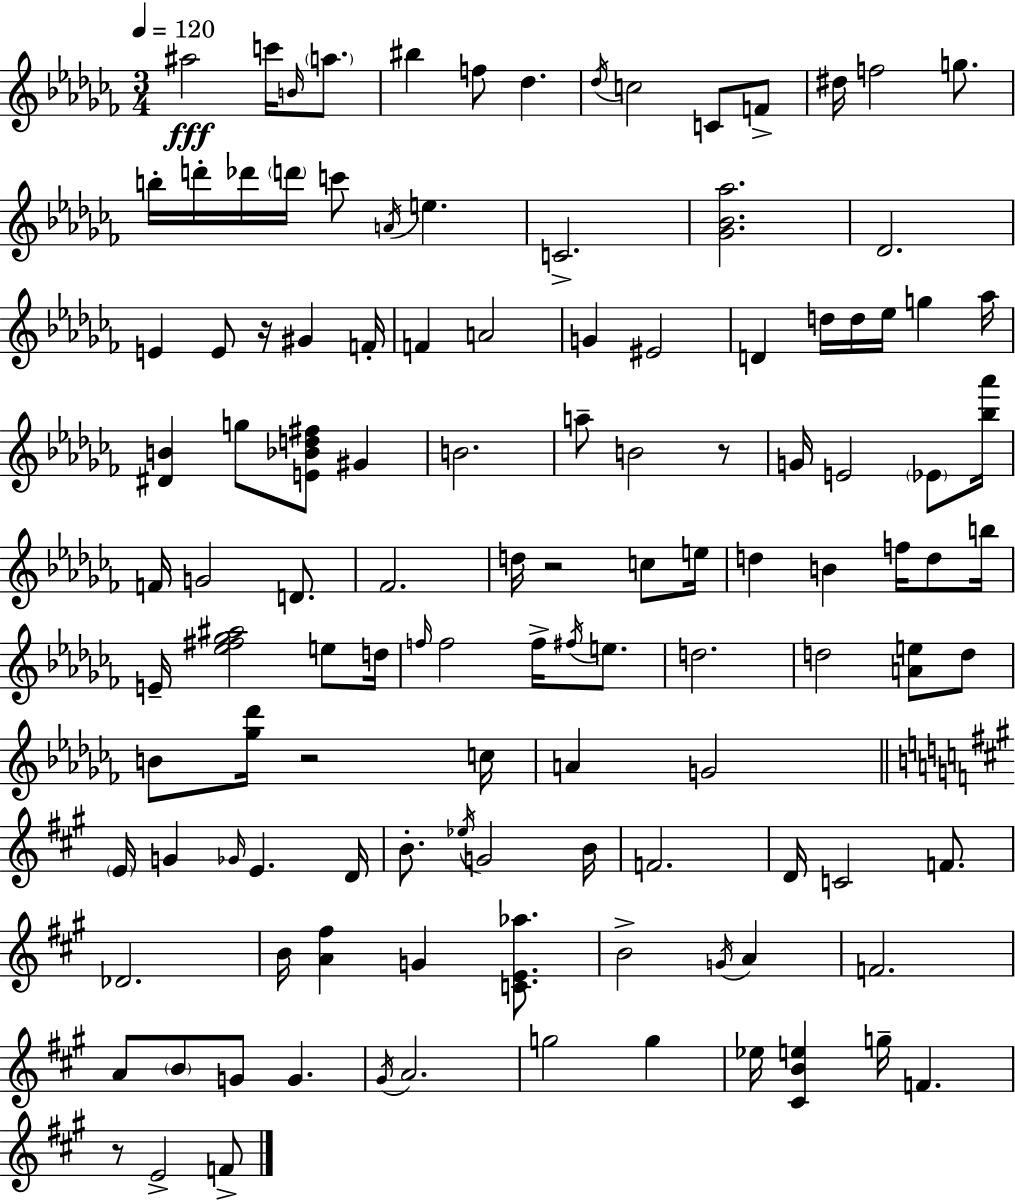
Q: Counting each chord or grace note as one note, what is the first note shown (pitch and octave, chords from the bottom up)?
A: A#5